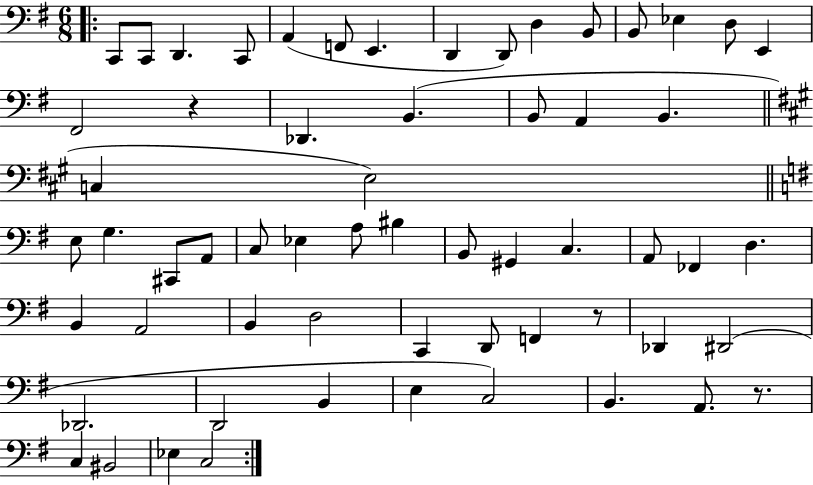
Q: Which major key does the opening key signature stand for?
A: G major